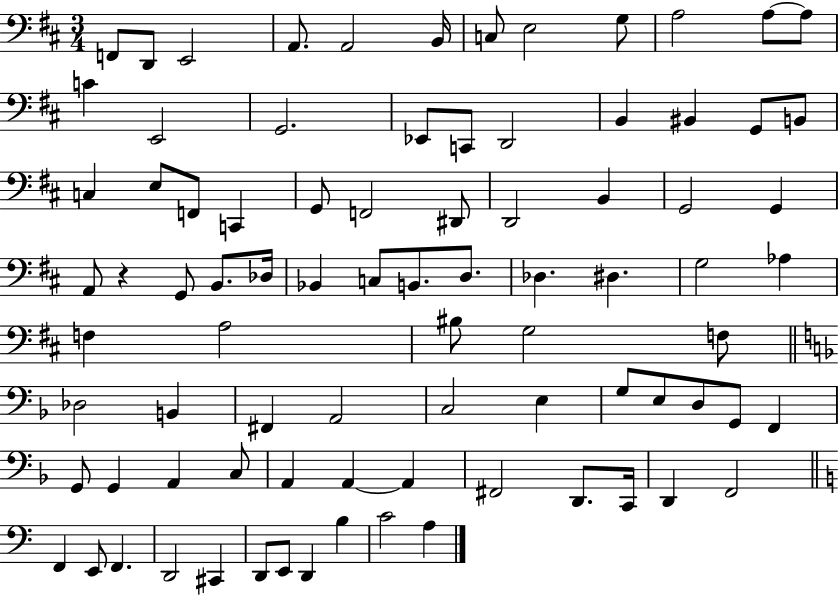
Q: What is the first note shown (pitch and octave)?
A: F2